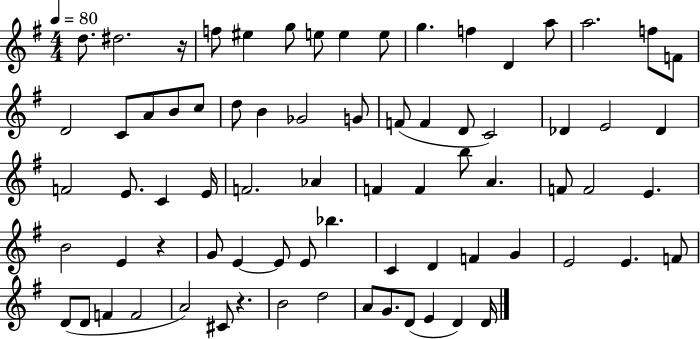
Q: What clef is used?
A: treble